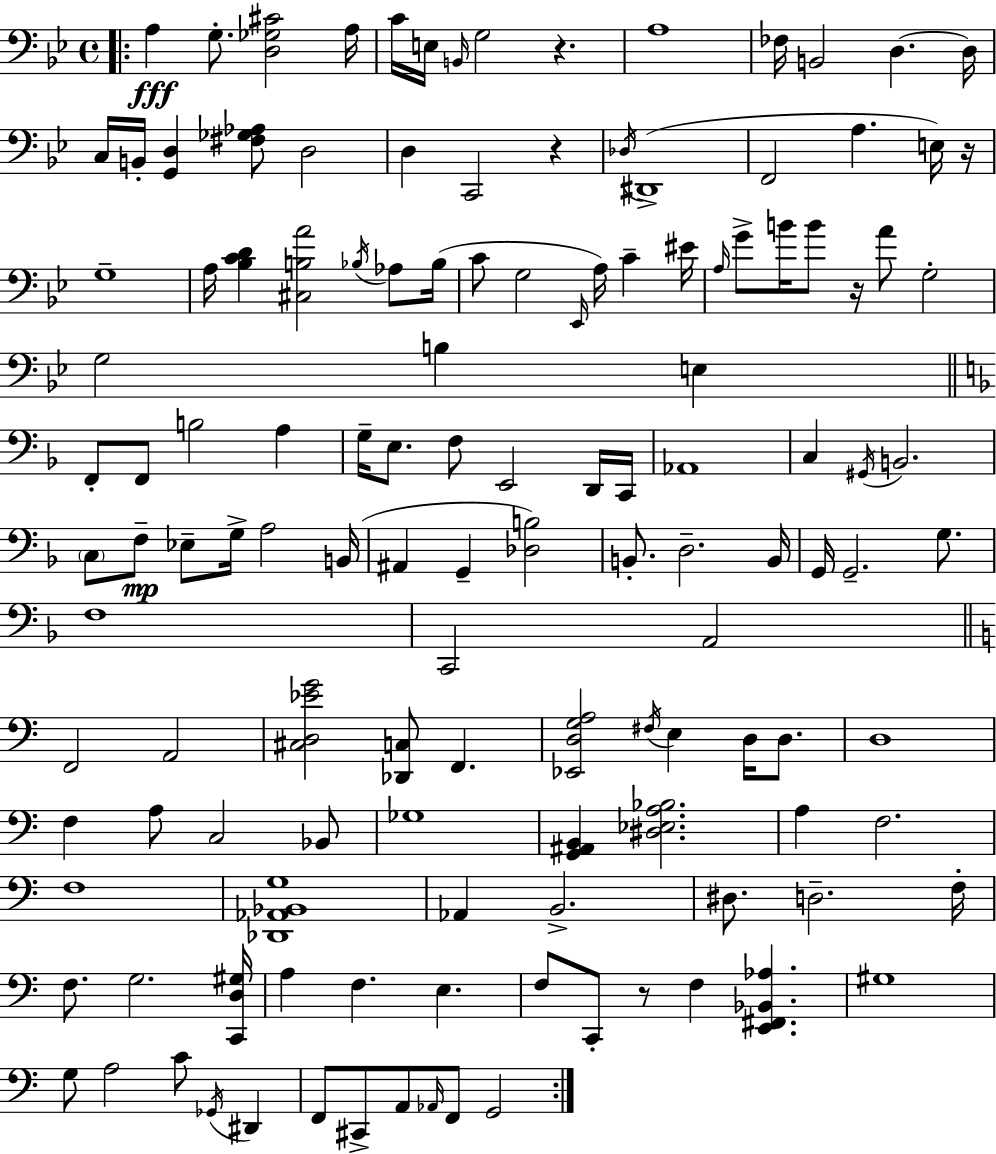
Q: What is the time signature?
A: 4/4